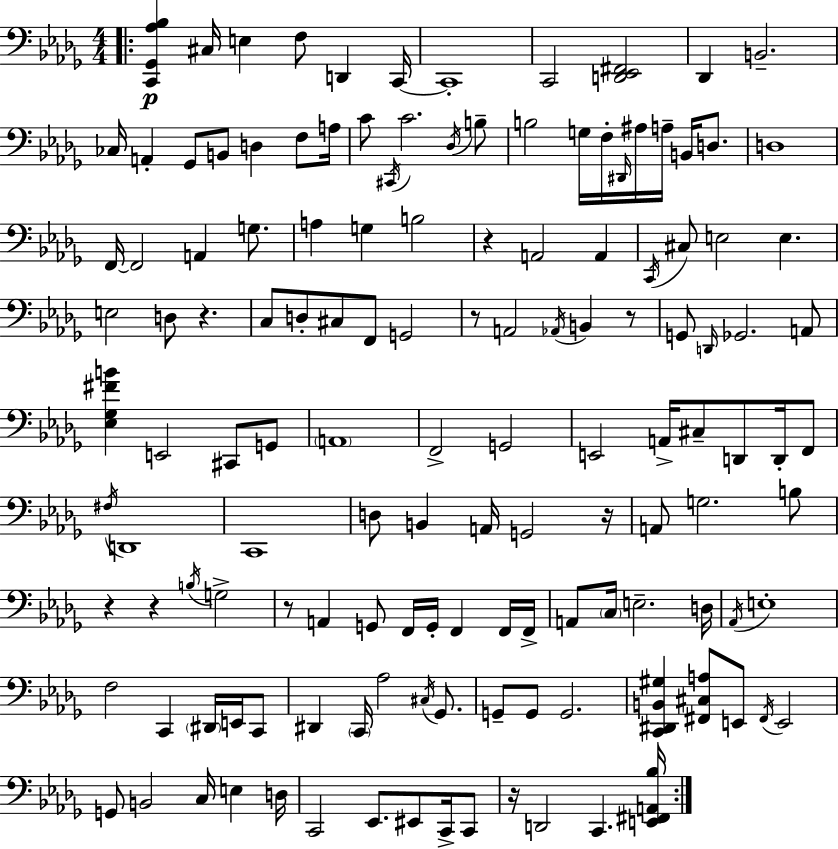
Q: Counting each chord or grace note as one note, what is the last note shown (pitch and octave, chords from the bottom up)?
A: [E2,F#2,A2,Bb3]